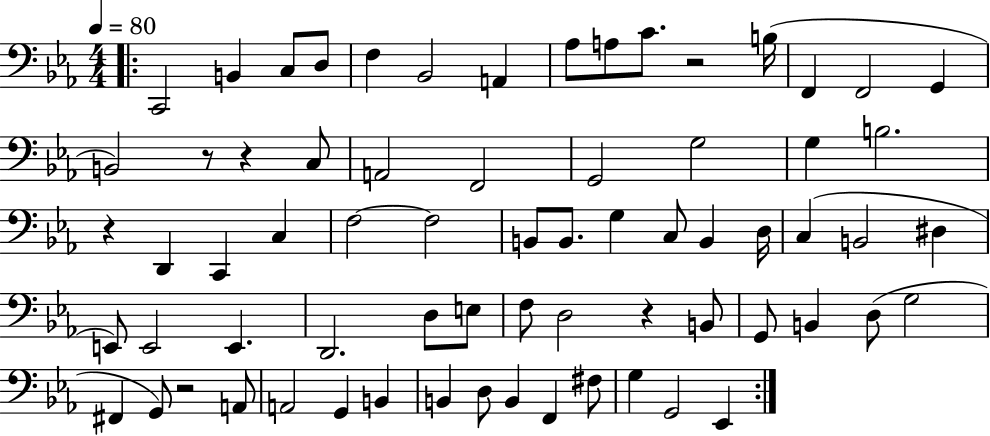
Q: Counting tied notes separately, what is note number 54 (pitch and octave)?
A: G2